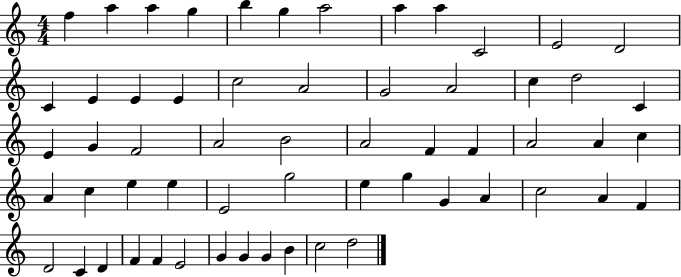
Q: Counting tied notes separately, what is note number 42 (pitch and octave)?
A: G5